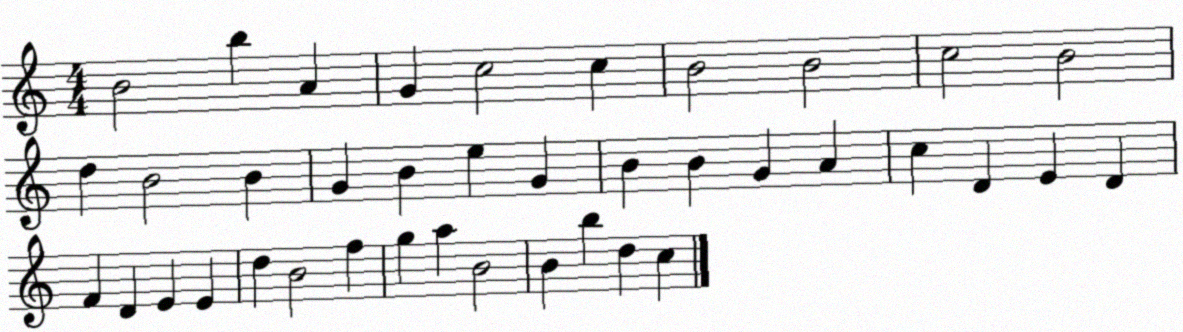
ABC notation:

X:1
T:
M:4/4
L:1/8
K:C
B4 b2 A2 | G2 c4 c2 | B4 B4 | c4 B4 |
d2 B4 B2 | G2 B2 e2 G2 | B2 B2 G2 A2 | c2 D2 E2 D2 |
F2 D2 E2 E2 | d2 B4 f2 | g2 a2 B4 | B2 b2 d2 c2 |]